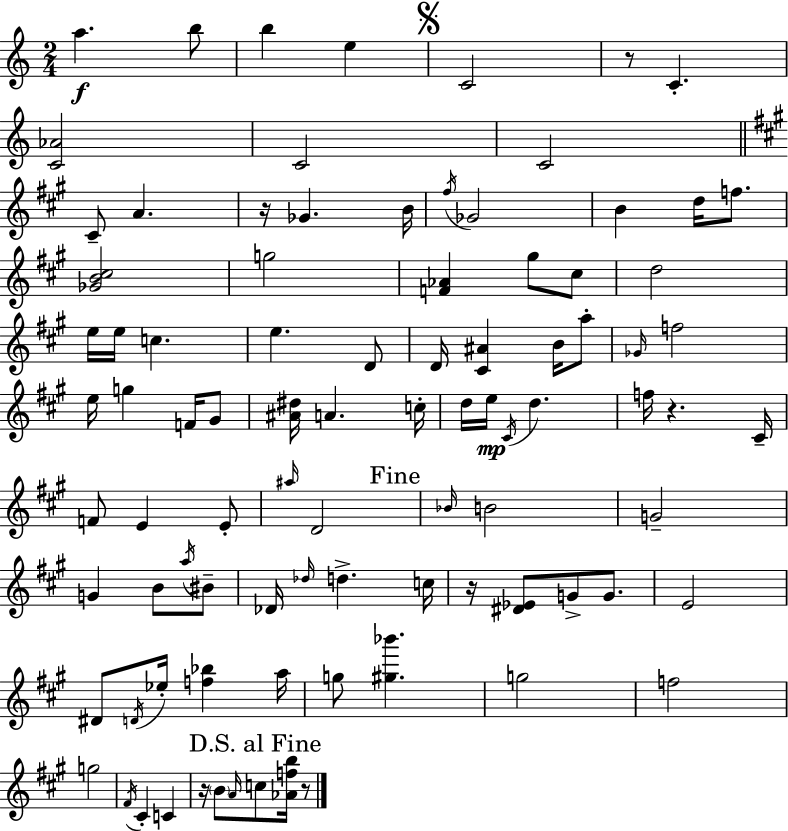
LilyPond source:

{
  \clef treble
  \numericTimeSignature
  \time 2/4
  \key a \minor
  a''4.\f b''8 | b''4 e''4 | \mark \markup { \musicglyph "scripts.segno" } c'2 | r8 c'4.-. | \break <c' aes'>2 | c'2 | c'2 | \bar "||" \break \key a \major cis'8-- a'4. | r16 ges'4. b'16 | \acciaccatura { fis''16 } ges'2 | b'4 d''16 f''8. | \break <ges' b' cis''>2 | g''2 | <f' aes'>4 gis''8 cis''8 | d''2 | \break e''16 e''16 c''4. | e''4. d'8 | d'16 <cis' ais'>4 b'16 a''8-. | \grace { ges'16 } f''2 | \break e''16 g''4 f'16 gis'8 | <ais' dis''>16 a'4. c''16-. | d''16 e''16\mp \acciaccatura { cis'16 } d''4. | f''16 r4. cis'16-- | \break f'8 e'4 e'8-. | \grace { ais''16 } d'2 | \once \override Score.RehearsalMark.break-visibility = #begin-of-line-invisible \once \override Score.RehearsalMark.self-alignment-X = #RIGHT \mark "Fine" \grace { bes'16 } b'2 | g'2-- | \break g'4 b'8 \acciaccatura { a''16 } bis'8-- | des'16 \grace { des''16 } d''4.-> c''16 | r16 <dis' ees'>8 g'8-> g'8. | e'2 | \break dis'8 \acciaccatura { d'16 } ees''16-. <f'' bes''>4 a''16 | g''8 <gis'' bes'''>4. | g''2 | f''2 | \break g''2 | \acciaccatura { fis'16 } cis'4-. c'4 | r16 \parenthesize b'8 \grace { a'16 } c''8 <aes' f'' b''>16 r8 | \once \override Score.RehearsalMark.break-visibility = #begin-of-line-invisible \once \override Score.RehearsalMark.self-alignment-X = #RIGHT \mark "D.S. al Fine" \bar "|."
}